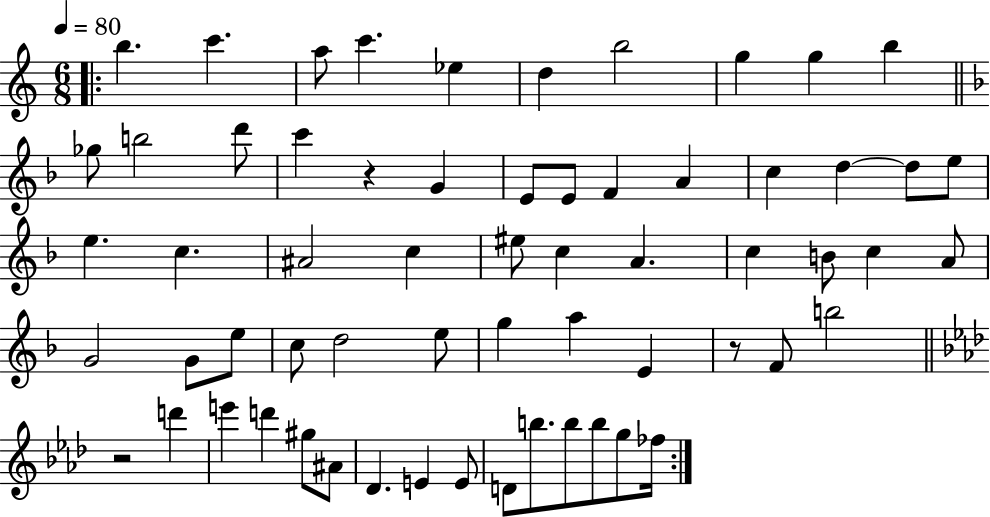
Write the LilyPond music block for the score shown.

{
  \clef treble
  \numericTimeSignature
  \time 6/8
  \key c \major
  \tempo 4 = 80
  \repeat volta 2 { \bar ".|:" b''4. c'''4. | a''8 c'''4. ees''4 | d''4 b''2 | g''4 g''4 b''4 | \break \bar "||" \break \key f \major ges''8 b''2 d'''8 | c'''4 r4 g'4 | e'8 e'8 f'4 a'4 | c''4 d''4~ d''8 e''8 | \break e''4. c''4. | ais'2 c''4 | eis''8 c''4 a'4. | c''4 b'8 c''4 a'8 | \break g'2 g'8 e''8 | c''8 d''2 e''8 | g''4 a''4 e'4 | r8 f'8 b''2 | \break \bar "||" \break \key f \minor r2 d'''4 | e'''4 d'''4 gis''8 ais'8 | des'4. e'4 e'8 | d'8 b''8. b''8 b''8 g''8 fes''16 | \break }
}